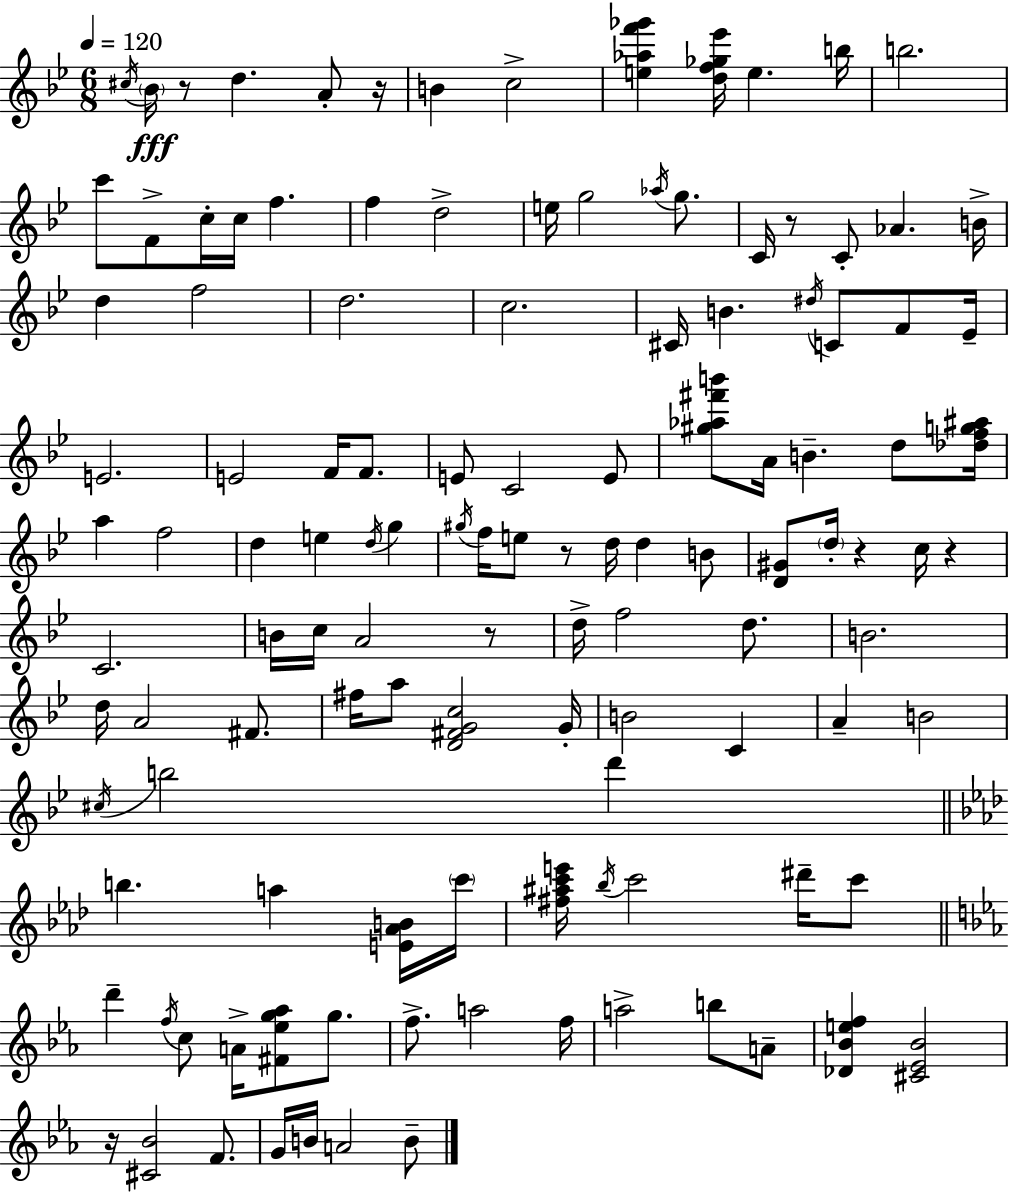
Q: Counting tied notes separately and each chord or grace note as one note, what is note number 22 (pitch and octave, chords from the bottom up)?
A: G5